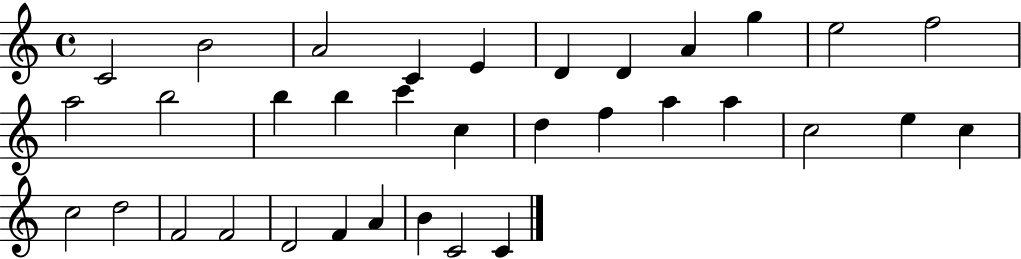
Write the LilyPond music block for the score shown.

{
  \clef treble
  \time 4/4
  \defaultTimeSignature
  \key c \major
  c'2 b'2 | a'2 c'4 e'4 | d'4 d'4 a'4 g''4 | e''2 f''2 | \break a''2 b''2 | b''4 b''4 c'''4 c''4 | d''4 f''4 a''4 a''4 | c''2 e''4 c''4 | \break c''2 d''2 | f'2 f'2 | d'2 f'4 a'4 | b'4 c'2 c'4 | \break \bar "|."
}